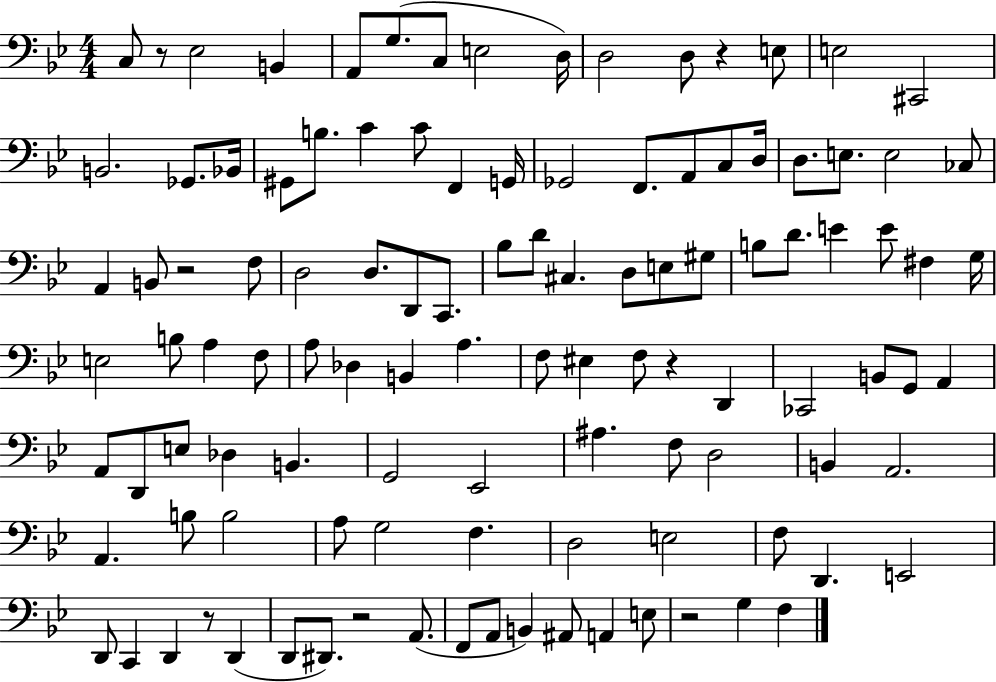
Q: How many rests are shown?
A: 7